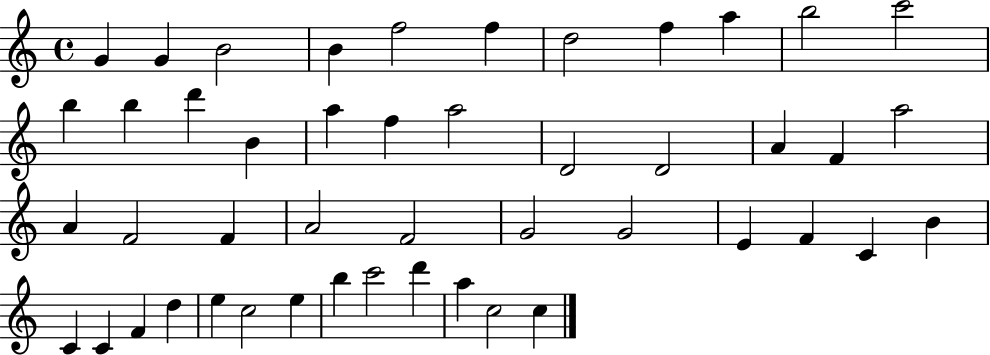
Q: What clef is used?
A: treble